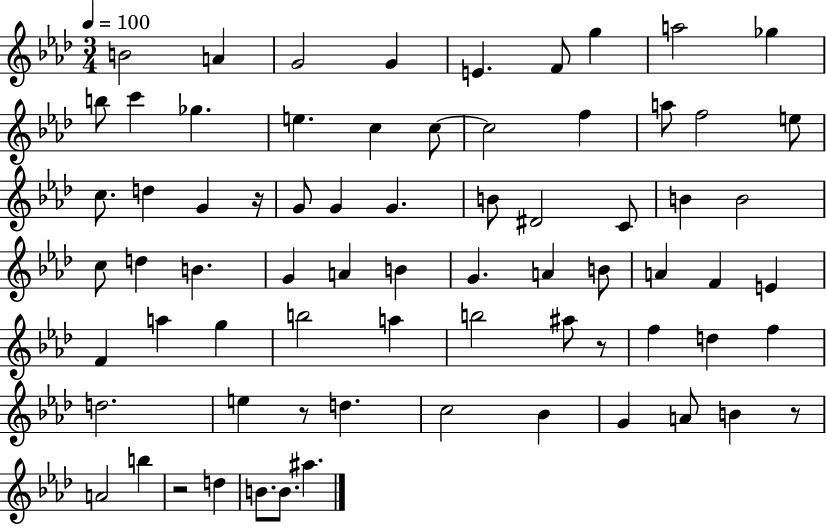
{
  \clef treble
  \numericTimeSignature
  \time 3/4
  \key aes \major
  \tempo 4 = 100
  b'2 a'4 | g'2 g'4 | e'4. f'8 g''4 | a''2 ges''4 | \break b''8 c'''4 ges''4. | e''4. c''4 c''8~ | c''2 f''4 | a''8 f''2 e''8 | \break c''8. d''4 g'4 r16 | g'8 g'4 g'4. | b'8 dis'2 c'8 | b'4 b'2 | \break c''8 d''4 b'4. | g'4 a'4 b'4 | g'4. a'4 b'8 | a'4 f'4 e'4 | \break f'4 a''4 g''4 | b''2 a''4 | b''2 ais''8 r8 | f''4 d''4 f''4 | \break d''2. | e''4 r8 d''4. | c''2 bes'4 | g'4 a'8 b'4 r8 | \break a'2 b''4 | r2 d''4 | b'8. b'8. ais''4. | \bar "|."
}